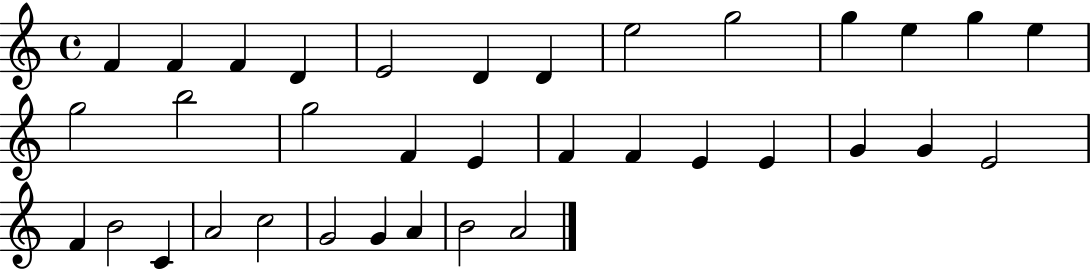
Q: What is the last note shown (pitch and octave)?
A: A4